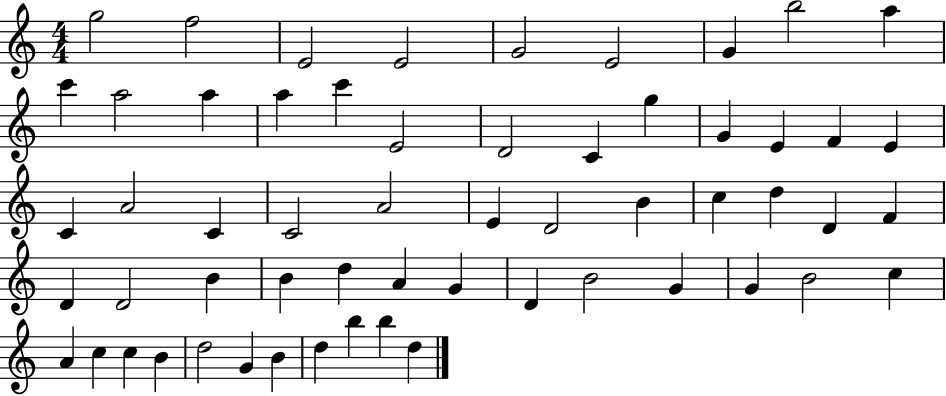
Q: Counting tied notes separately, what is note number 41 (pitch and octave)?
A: G4